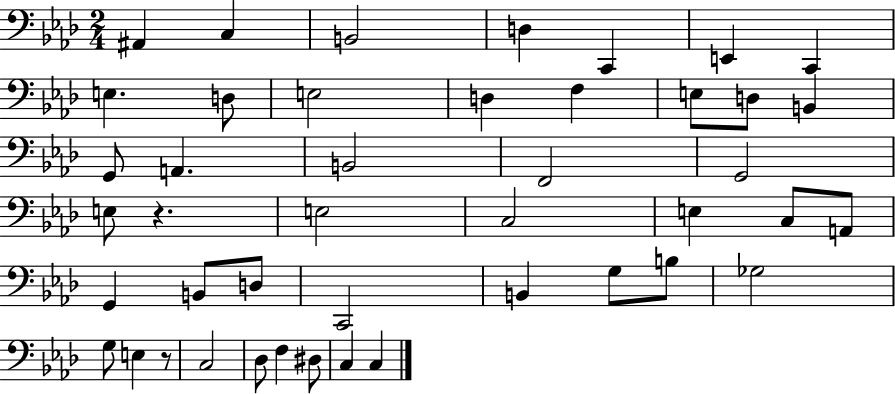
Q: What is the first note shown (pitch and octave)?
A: A#2